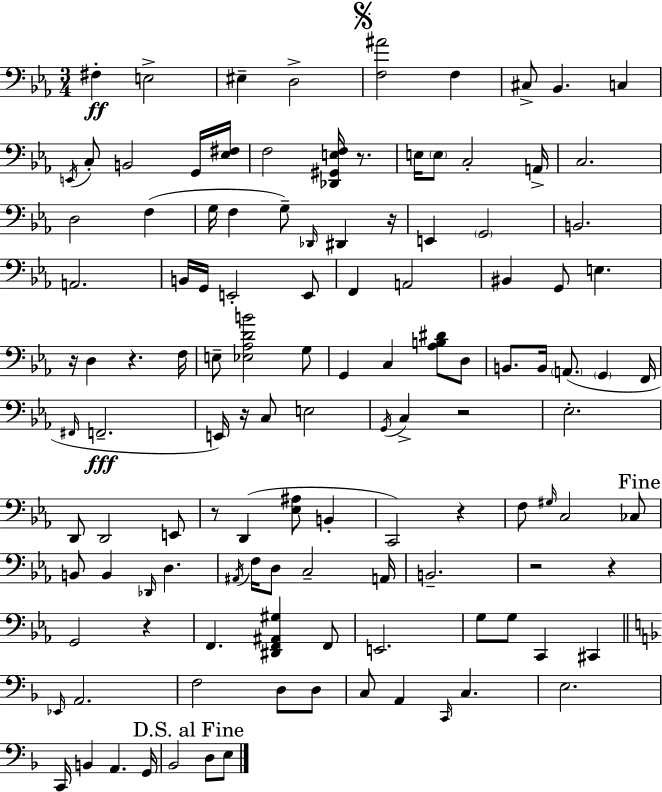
X:1
T:
M:3/4
L:1/8
K:Cm clef=bass
!ff!.^F,2 !accent!=E,4 | !tenuto!^E,2 !accent!D,4 !segno!| [F,^A]4 F,2 | !accent!^C, B,,3 =C,2 |
{/=E,,/2} .C, =B,,4 G,,/2 [_E,^F,]/2 | F,4 [_D,,^G,,=E,F,]/2 z3/2 | =E,/2 =E, .C,4 !accent!=A,,/2 | C,6 |
D,4 (F,2 | G,/2 F,2 !tenuto!G,) {_D,,/2} ^D,,2 z/2 | =E,,2 G,,4 | =B,,6 |
=A,,6 | =B,,/2 G,,/2 .=E,,4 =E,, | F,,2 =A,,4 | ^B,,2 G,, =E,3 |
z/2 D,2 z3 F,/2 | !tenuto!=E, [_E,A,D=B]4 G, | G,,2 C,2 [A,=B,^D] =D, | =B,,3/2 =B,,/2 (=A,,3/2 G,,2 F,,/2 |
{^F,,/2} !fff!!tenuto!=F,,6 | =E,,/2) z/2 C, =E,4 | {/G,,/2} !accent!C,2 z4 | .E,6 |
D,, D,,4 =E,, | z (D,,2 [E,^A,] .=B,,2 | C,,4) z2 | F, {^G,/2} C,4 _C, "^Fine"|
=B,, =B,,2 {_D,,/2} =D,3 | {/^A,,/2} F,/2 D, !tenuto!C,4 =A,,/2 | !tenuto!=B,,6 | z4 z2 |
G,,4 z2 | F,,3 [^D,,F,,^A,,^G,]2 F,, | =E,,6 | G, G, C,,2 ^C,,2 ||
K:F clef=bass
{_E,,/2} A,,6 | F,4 D, D, | C, A,,2 {C,,/2} C,3 | E,6 |
C,,/2 =B,,2 A,,3 G,,/2 | B,,4 D, E, "^D.S. al Fine"|]